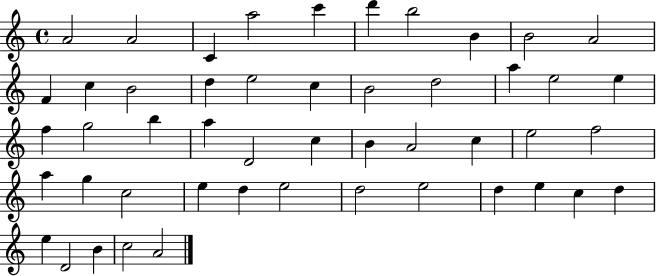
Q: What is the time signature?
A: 4/4